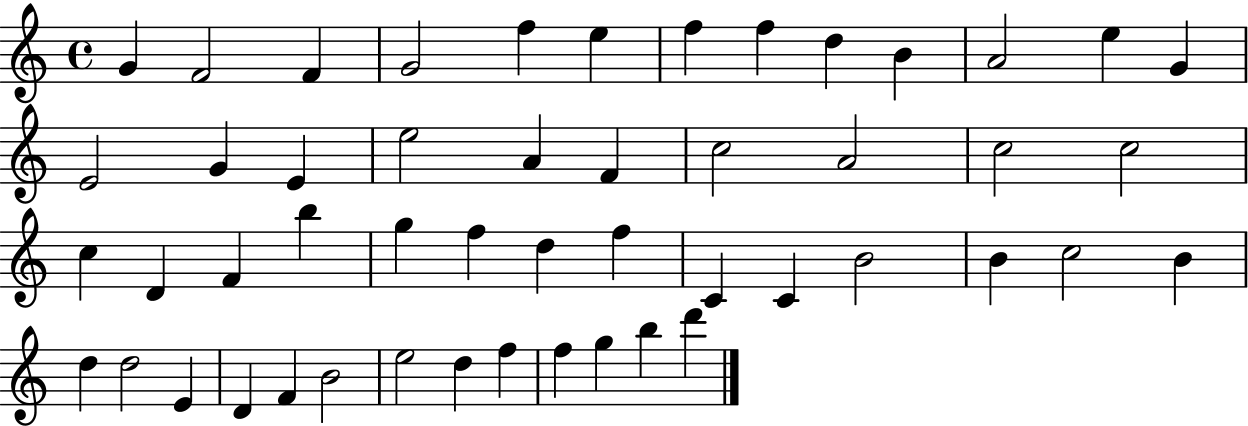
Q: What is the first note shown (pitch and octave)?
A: G4